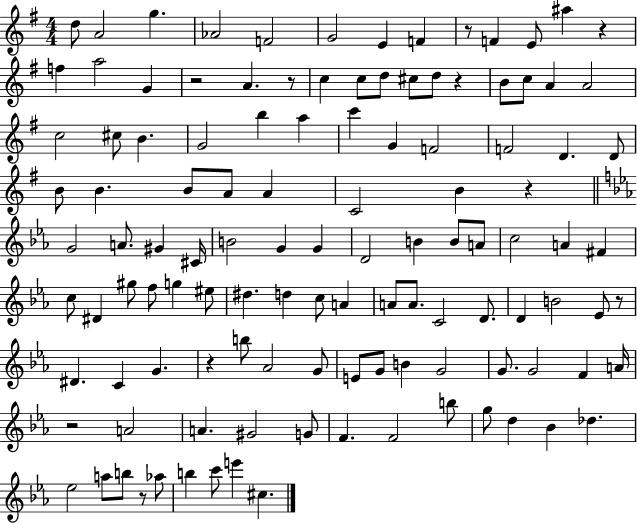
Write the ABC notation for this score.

X:1
T:
M:4/4
L:1/8
K:G
d A4 g3 | _A4 =F4 | G4 E2 =F2 | z =F2 E ^a2 z2 |
=f2 a4 G2 | z4 A3 z | c2 c d ^c d z2 | B c A2 A4 |
c4 ^c B3 | G4 b2 a2 | c'2 G2 =F4 | =F4 D3 D |
B B3 B A A2 | C4 B2 z2 ||
K:Eb
G4 =A3/2 ^G2 ^C/2 | =B4 G2 G2 | D4 =B2 =B =A | c4 =A2 ^F2 |
c ^D2 ^g f =g2 ^e | ^d3 =d2 c =A2 | =A =A3/2 C4 D3/2 | D2 =B4 E z |
^D3 C2 G3 | z2 =b A4 G | =E G =B2 G4 | G3/2 G4 F2 =A/2 |
z4 =A4 | =A3 ^G4 =G | F3 F4 =b | g d2 B2 _d3 |
e4 =a =b z _a | =b2 c' =e'2 ^c3 |]